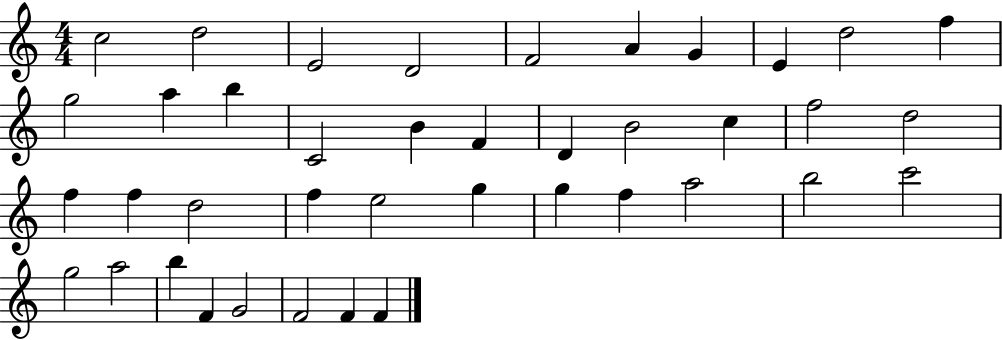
C5/h D5/h E4/h D4/h F4/h A4/q G4/q E4/q D5/h F5/q G5/h A5/q B5/q C4/h B4/q F4/q D4/q B4/h C5/q F5/h D5/h F5/q F5/q D5/h F5/q E5/h G5/q G5/q F5/q A5/h B5/h C6/h G5/h A5/h B5/q F4/q G4/h F4/h F4/q F4/q